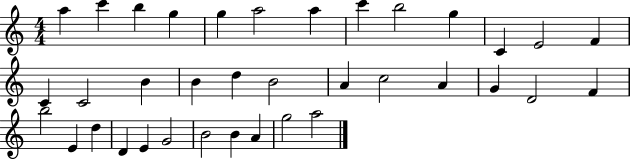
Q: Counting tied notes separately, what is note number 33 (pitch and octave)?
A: B4